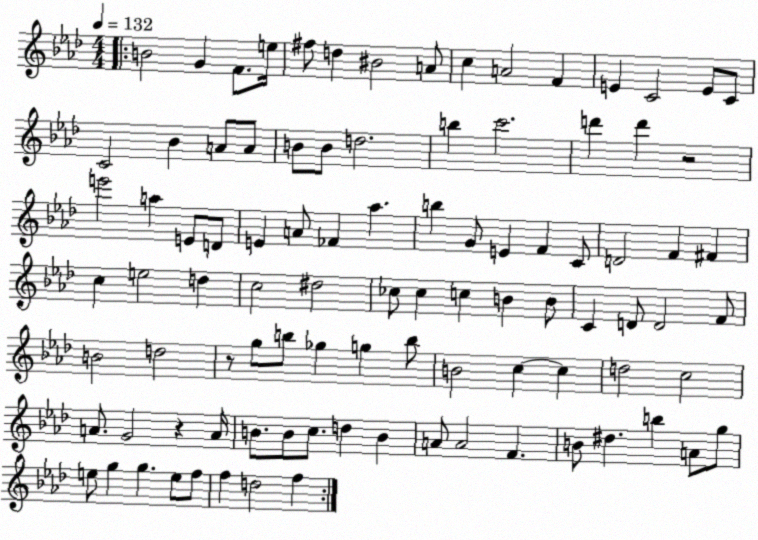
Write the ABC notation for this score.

X:1
T:
M:4/4
L:1/8
Q:1/4=132
K:Ab
|: =B4 G2 F3/2 =e/2 | ^f =d2 ^B4 =A | c2 =A4 F2 | =E2 C4 =E C |
C4 B2 =A =A | =B =B =d6 | =b2 c'6 | =d'2 =d'2 z4 |
=e'4 =a2 =E =D | =E2 =A _F2 _a3 | =b2 G =E2 F2 C | =D4 F2 ^F2 |
c2 =e4 =d2 | c4 ^d4 | _c _c2 =c2 =B2 =B | C2 =D =D4 F |
=B4 =d4 | z g =b _g2 =g2 =b | =B4 c2- c2 | =d4 c4 |
=A3/2 G4 z2 =A/2 | =B3/2 =B c3/2 =d2 =B2 | =A =A4 F3 | =B ^d3 =b2 =A g |
=e g2 g3 =e f | f2 =d4 f2 :|